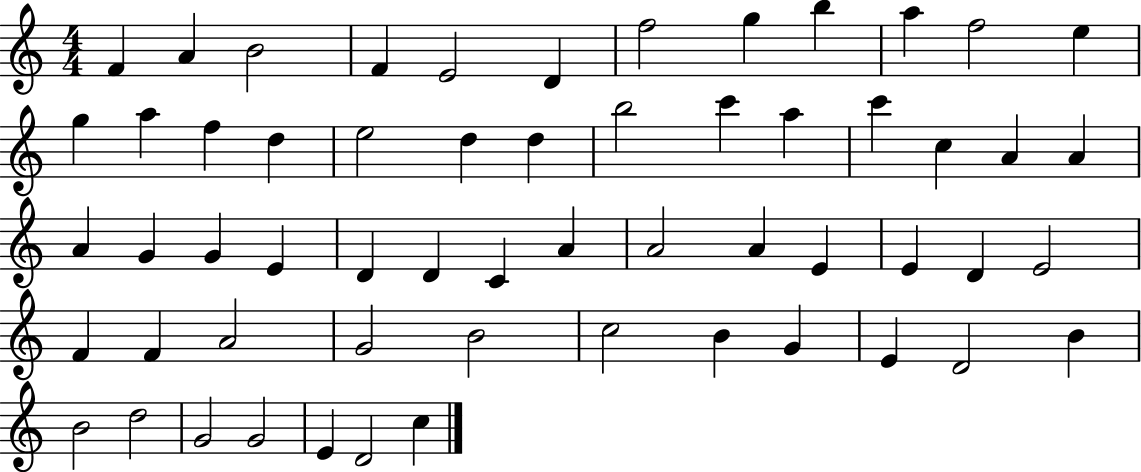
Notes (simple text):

F4/q A4/q B4/h F4/q E4/h D4/q F5/h G5/q B5/q A5/q F5/h E5/q G5/q A5/q F5/q D5/q E5/h D5/q D5/q B5/h C6/q A5/q C6/q C5/q A4/q A4/q A4/q G4/q G4/q E4/q D4/q D4/q C4/q A4/q A4/h A4/q E4/q E4/q D4/q E4/h F4/q F4/q A4/h G4/h B4/h C5/h B4/q G4/q E4/q D4/h B4/q B4/h D5/h G4/h G4/h E4/q D4/h C5/q